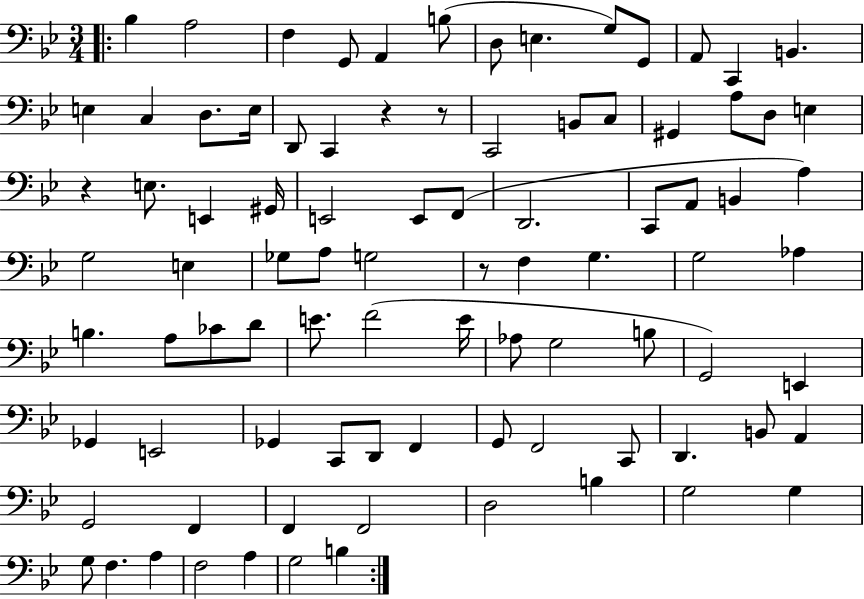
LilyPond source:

{
  \clef bass
  \numericTimeSignature
  \time 3/4
  \key bes \major
  \repeat volta 2 { \bar ".|:" bes4 a2 | f4 g,8 a,4 b8( | d8 e4. g8) g,8 | a,8 c,4 b,4. | \break e4 c4 d8. e16 | d,8 c,4 r4 r8 | c,2 b,8 c8 | gis,4 a8 d8 e4 | \break r4 e8. e,4 gis,16 | e,2 e,8 f,8( | d,2. | c,8 a,8 b,4 a4) | \break g2 e4 | ges8 a8 g2 | r8 f4 g4. | g2 aes4 | \break b4. a8 ces'8 d'8 | e'8. f'2( e'16 | aes8 g2 b8 | g,2) e,4 | \break ges,4 e,2 | ges,4 c,8 d,8 f,4 | g,8 f,2 c,8 | d,4. b,8 a,4 | \break g,2 f,4 | f,4 f,2 | d2 b4 | g2 g4 | \break g8 f4. a4 | f2 a4 | g2 b4 | }
}